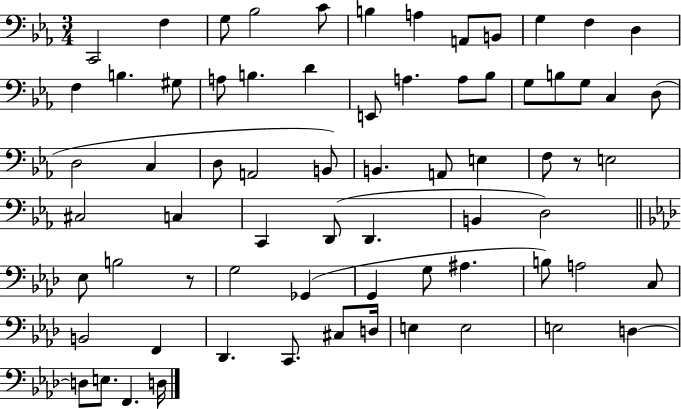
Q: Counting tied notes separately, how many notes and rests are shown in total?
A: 70